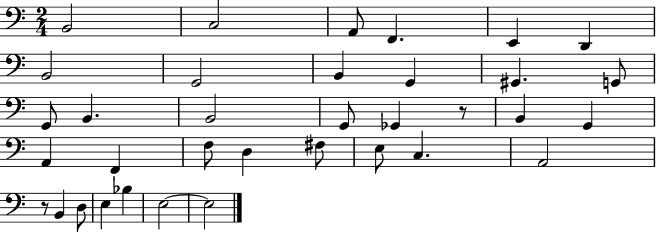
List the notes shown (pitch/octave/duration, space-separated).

B2/h C3/h A2/e F2/q. E2/q D2/q B2/h G2/h B2/q G2/q G#2/q. G2/e G2/e B2/q. B2/h G2/e Gb2/q R/e B2/q G2/q A2/q F2/q F3/e D3/q F#3/e E3/e C3/q. A2/h R/e B2/q D3/e E3/q Bb3/q E3/h E3/h